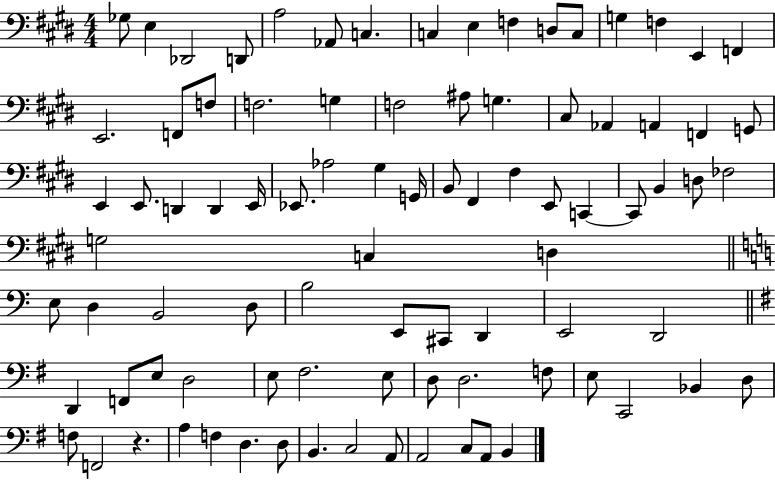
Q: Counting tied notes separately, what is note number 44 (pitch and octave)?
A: C2